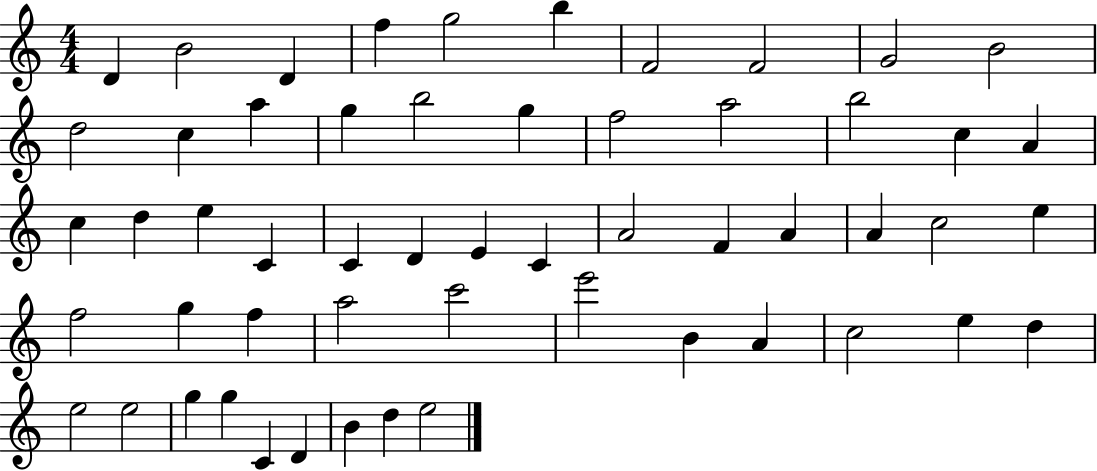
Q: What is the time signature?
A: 4/4